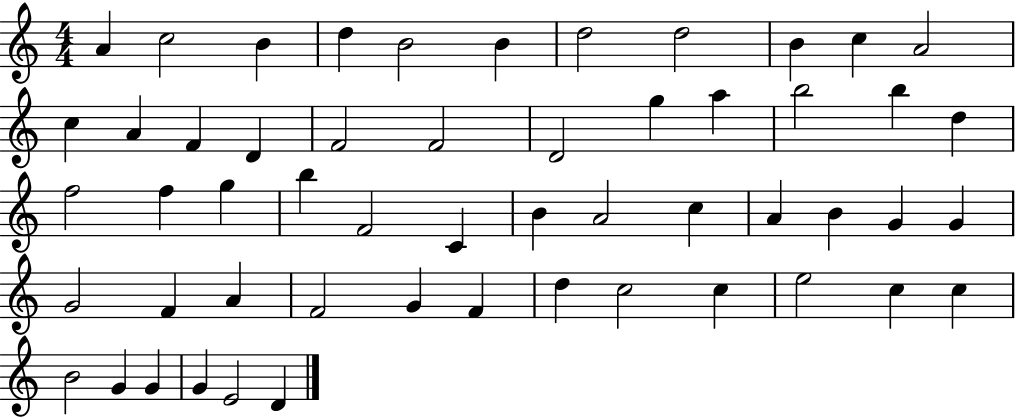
A4/q C5/h B4/q D5/q B4/h B4/q D5/h D5/h B4/q C5/q A4/h C5/q A4/q F4/q D4/q F4/h F4/h D4/h G5/q A5/q B5/h B5/q D5/q F5/h F5/q G5/q B5/q F4/h C4/q B4/q A4/h C5/q A4/q B4/q G4/q G4/q G4/h F4/q A4/q F4/h G4/q F4/q D5/q C5/h C5/q E5/h C5/q C5/q B4/h G4/q G4/q G4/q E4/h D4/q